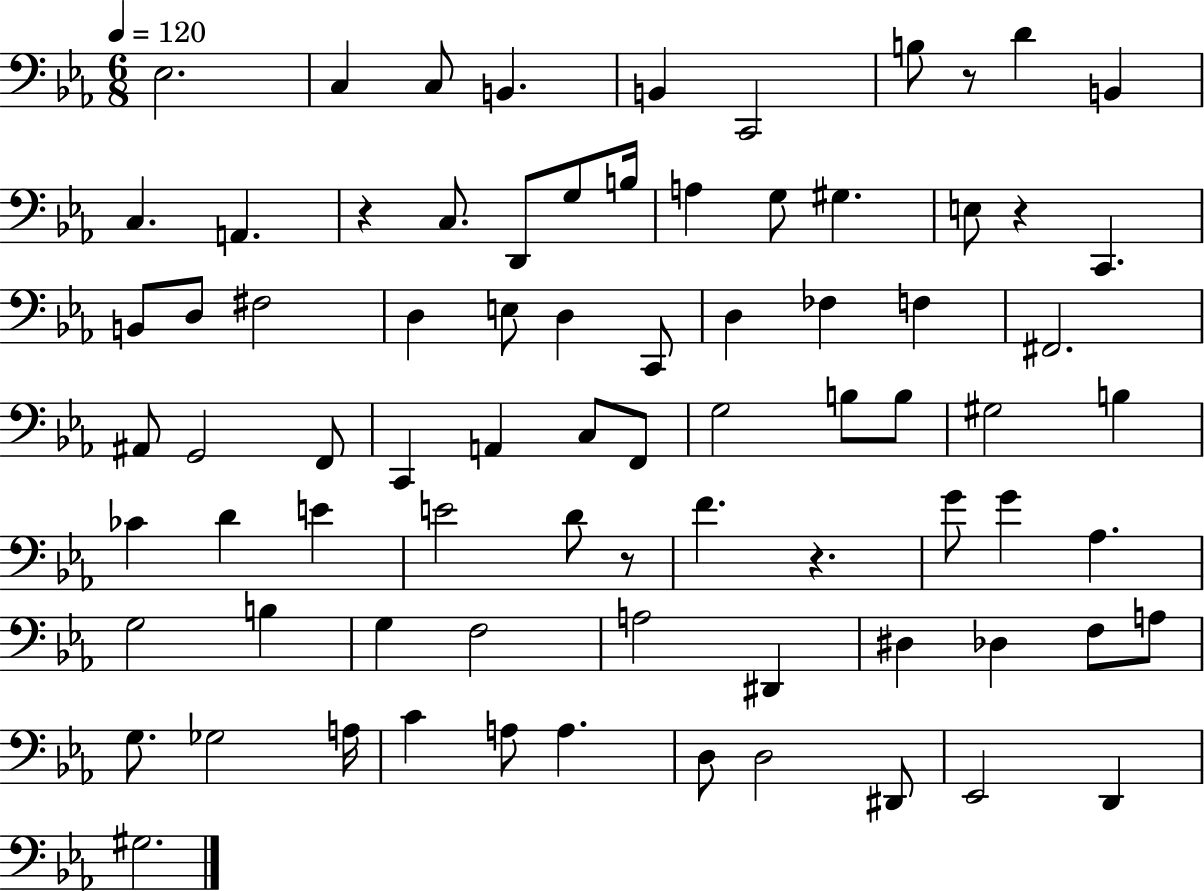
{
  \clef bass
  \numericTimeSignature
  \time 6/8
  \key ees \major
  \tempo 4 = 120
  ees2. | c4 c8 b,4. | b,4 c,2 | b8 r8 d'4 b,4 | \break c4. a,4. | r4 c8. d,8 g8 b16 | a4 g8 gis4. | e8 r4 c,4. | \break b,8 d8 fis2 | d4 e8 d4 c,8 | d4 fes4 f4 | fis,2. | \break ais,8 g,2 f,8 | c,4 a,4 c8 f,8 | g2 b8 b8 | gis2 b4 | \break ces'4 d'4 e'4 | e'2 d'8 r8 | f'4. r4. | g'8 g'4 aes4. | \break g2 b4 | g4 f2 | a2 dis,4 | dis4 des4 f8 a8 | \break g8. ges2 a16 | c'4 a8 a4. | d8 d2 dis,8 | ees,2 d,4 | \break gis2. | \bar "|."
}